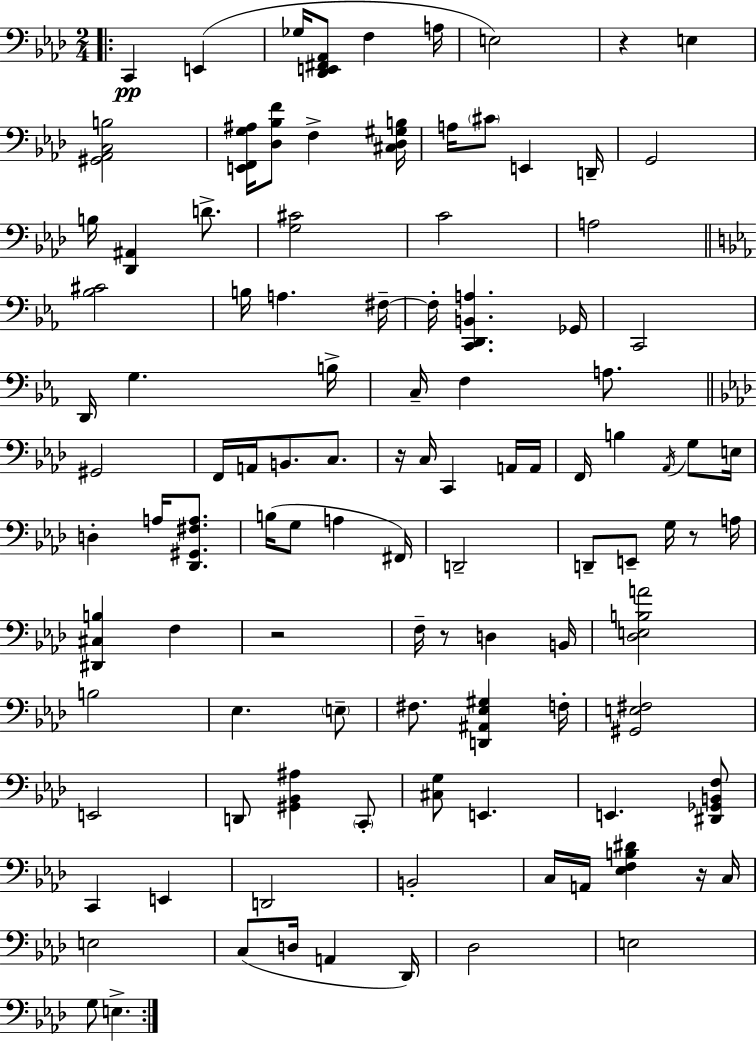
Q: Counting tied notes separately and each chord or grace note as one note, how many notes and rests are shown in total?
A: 108